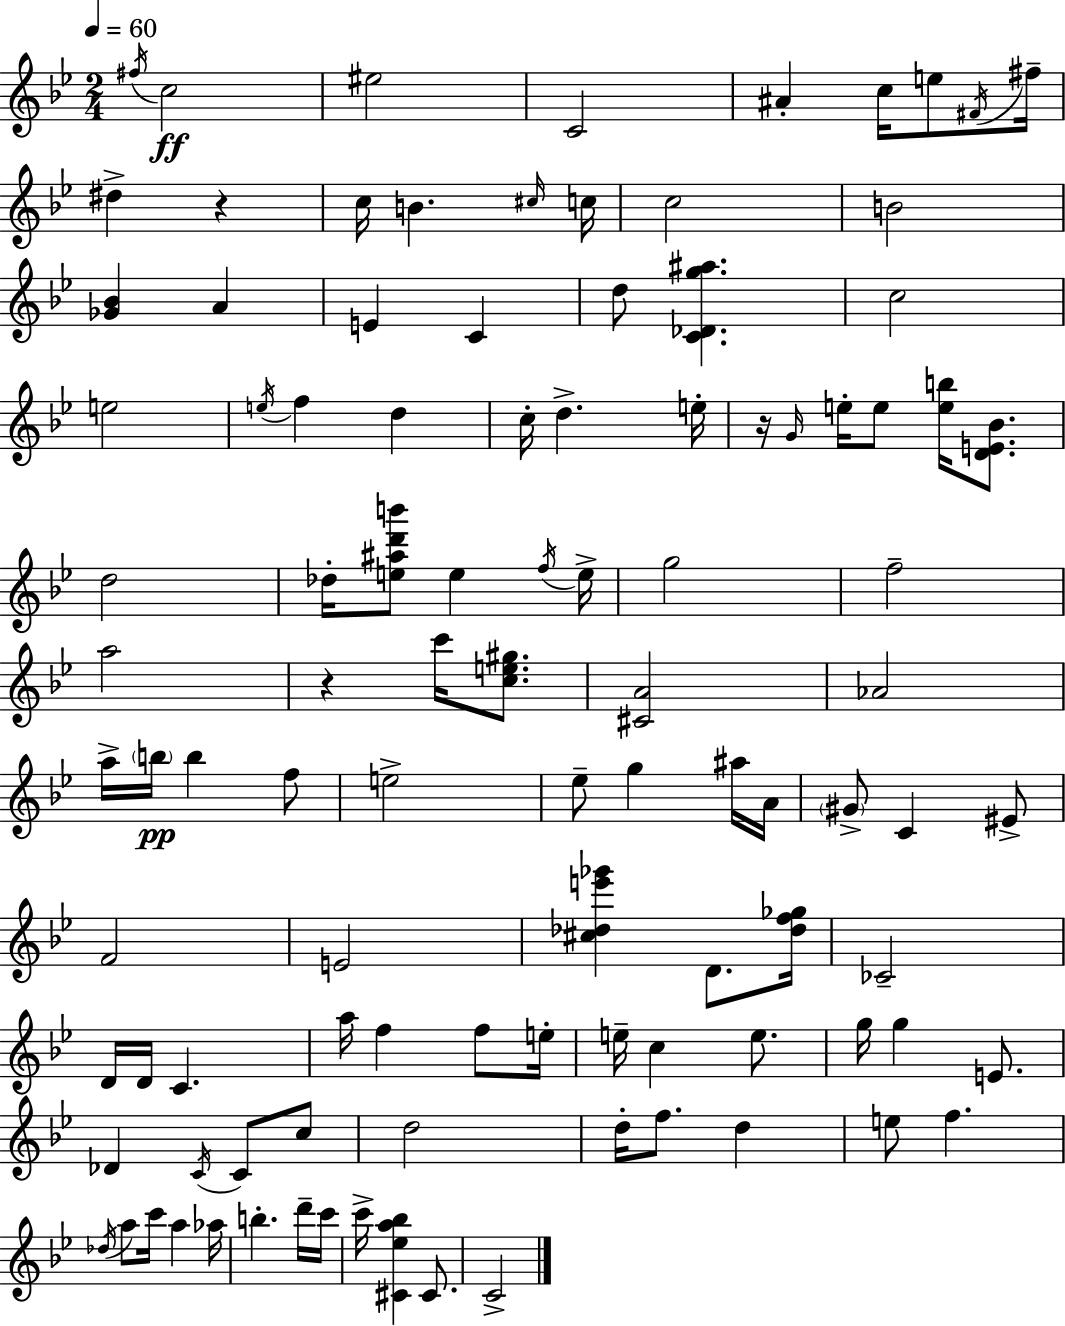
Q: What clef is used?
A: treble